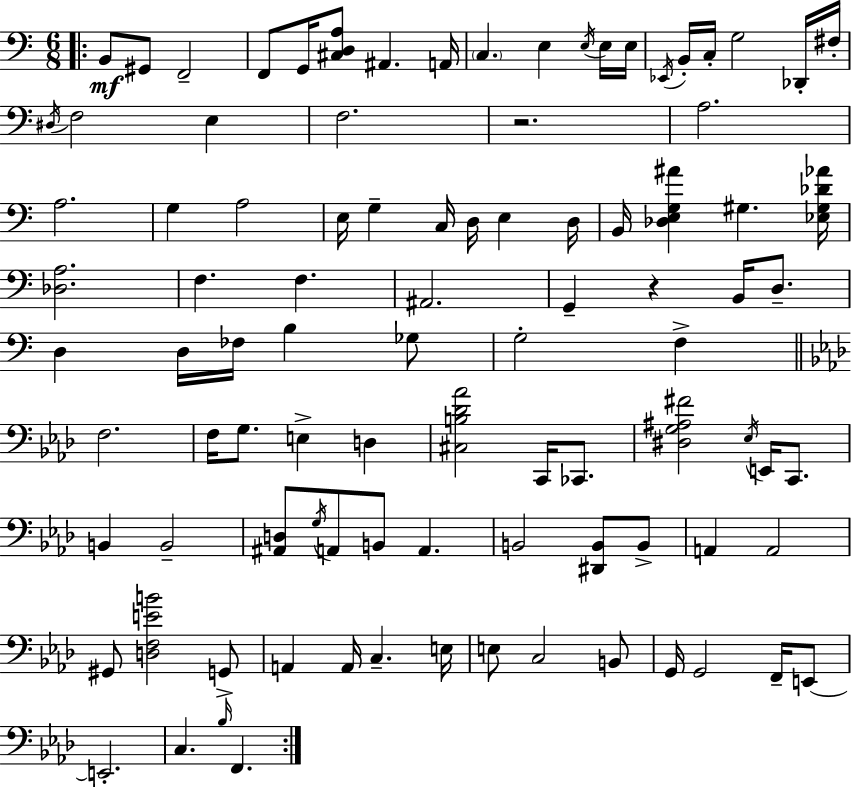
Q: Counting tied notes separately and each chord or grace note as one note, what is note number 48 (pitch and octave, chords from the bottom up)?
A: B3